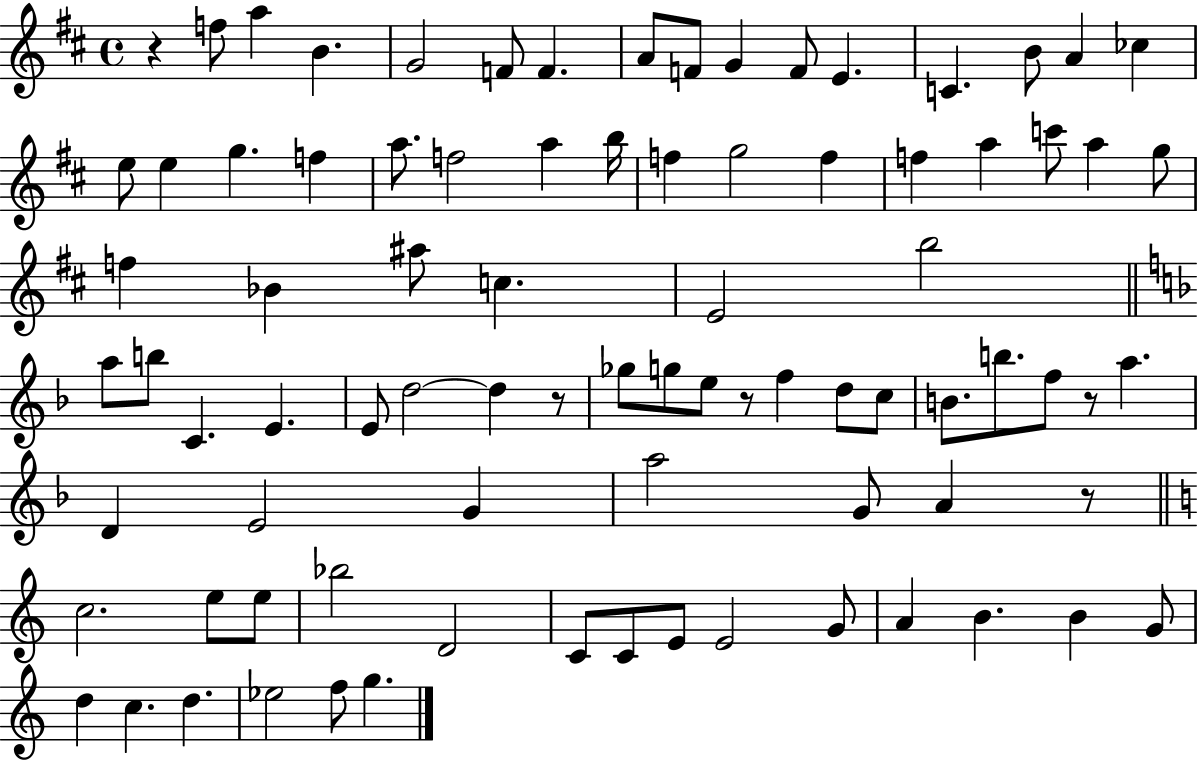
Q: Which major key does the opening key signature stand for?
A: D major